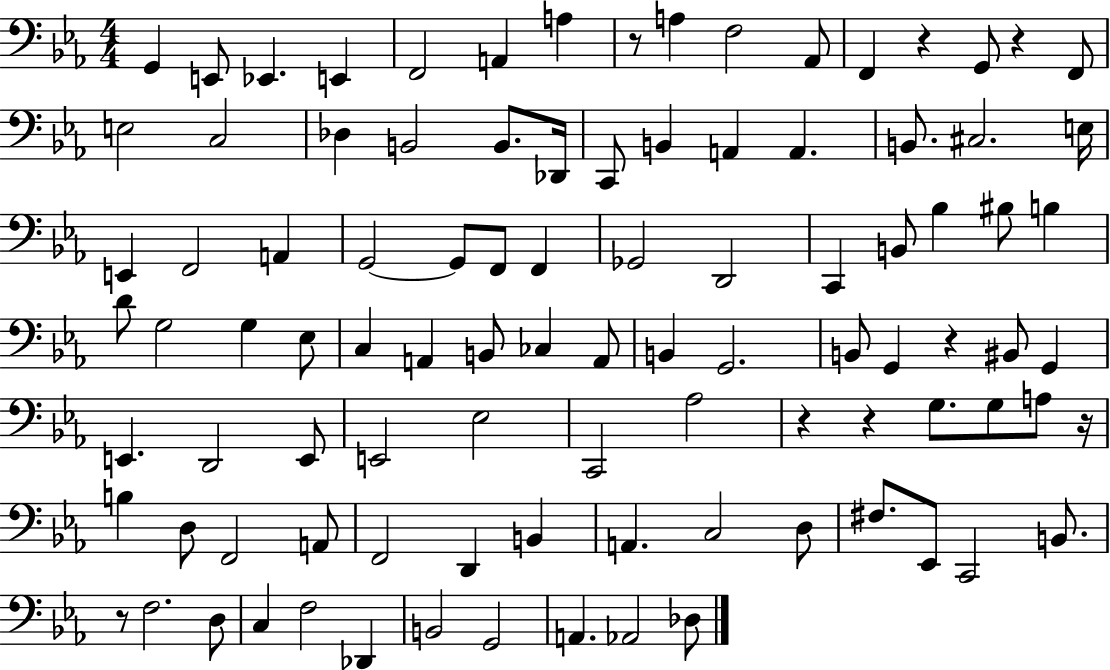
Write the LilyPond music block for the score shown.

{
  \clef bass
  \numericTimeSignature
  \time 4/4
  \key ees \major
  g,4 e,8 ees,4. e,4 | f,2 a,4 a4 | r8 a4 f2 aes,8 | f,4 r4 g,8 r4 f,8 | \break e2 c2 | des4 b,2 b,8. des,16 | c,8 b,4 a,4 a,4. | b,8. cis2. e16 | \break e,4 f,2 a,4 | g,2~ g,8 f,8 f,4 | ges,2 d,2 | c,4 b,8 bes4 bis8 b4 | \break d'8 g2 g4 ees8 | c4 a,4 b,8 ces4 a,8 | b,4 g,2. | b,8 g,4 r4 bis,8 g,4 | \break e,4. d,2 e,8 | e,2 ees2 | c,2 aes2 | r4 r4 g8. g8 a8 r16 | \break b4 d8 f,2 a,8 | f,2 d,4 b,4 | a,4. c2 d8 | fis8. ees,8 c,2 b,8. | \break r8 f2. d8 | c4 f2 des,4 | b,2 g,2 | a,4. aes,2 des8 | \break \bar "|."
}